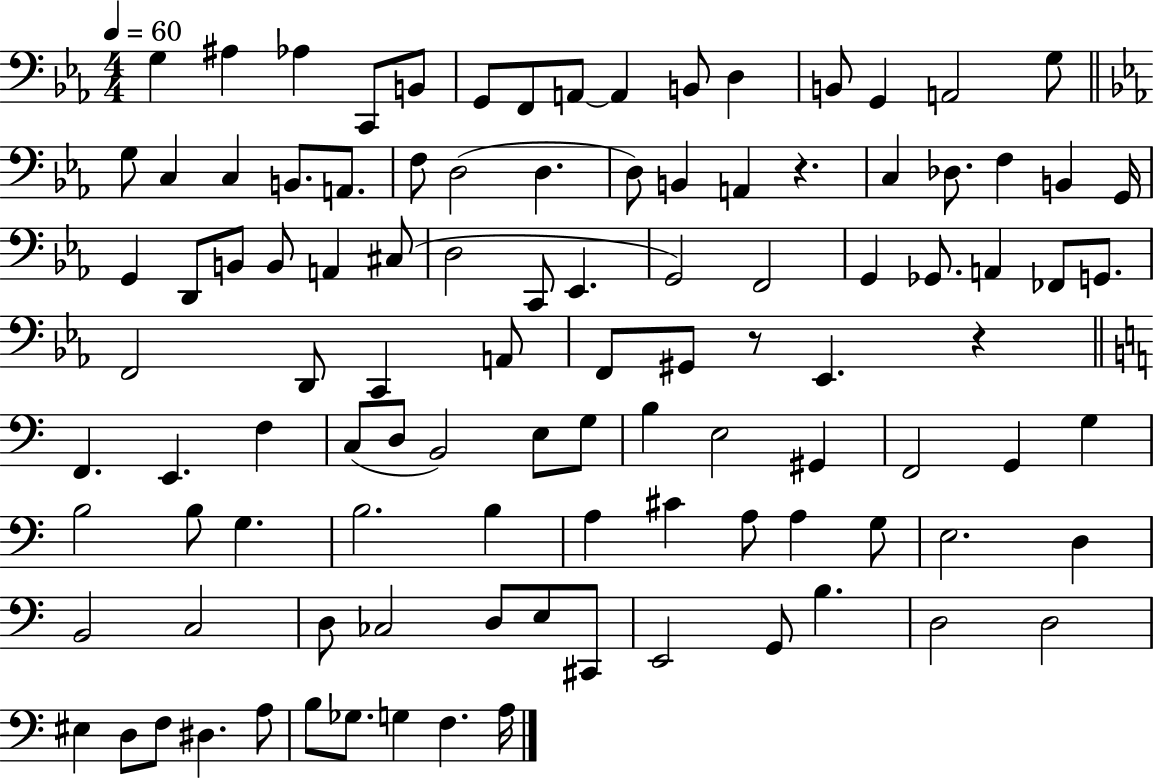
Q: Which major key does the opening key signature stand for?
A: Eb major